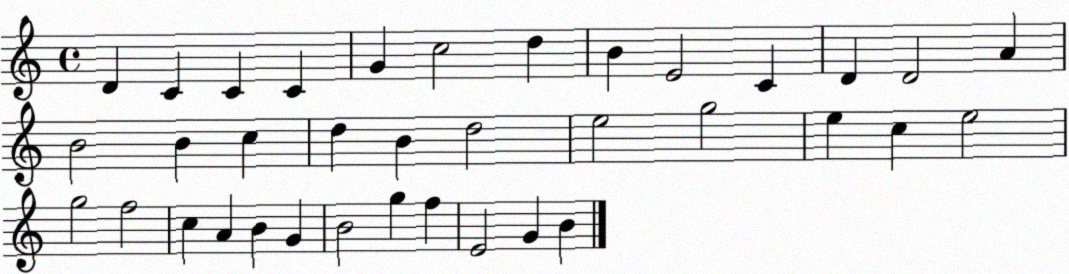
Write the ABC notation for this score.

X:1
T:
M:C
L:1/8
K:C
D2 C2 C2 C2 | G2 c4 d2 | B2 E4 C2 | D2 D4 A2 |
B4 B2 c2 | d2 B2 d4 | e4 g4 | e2 c2 e4 |
g4 f4 | c2 A2 B2 G2 | B4 g2 f2 | E4 G2 B2 |]